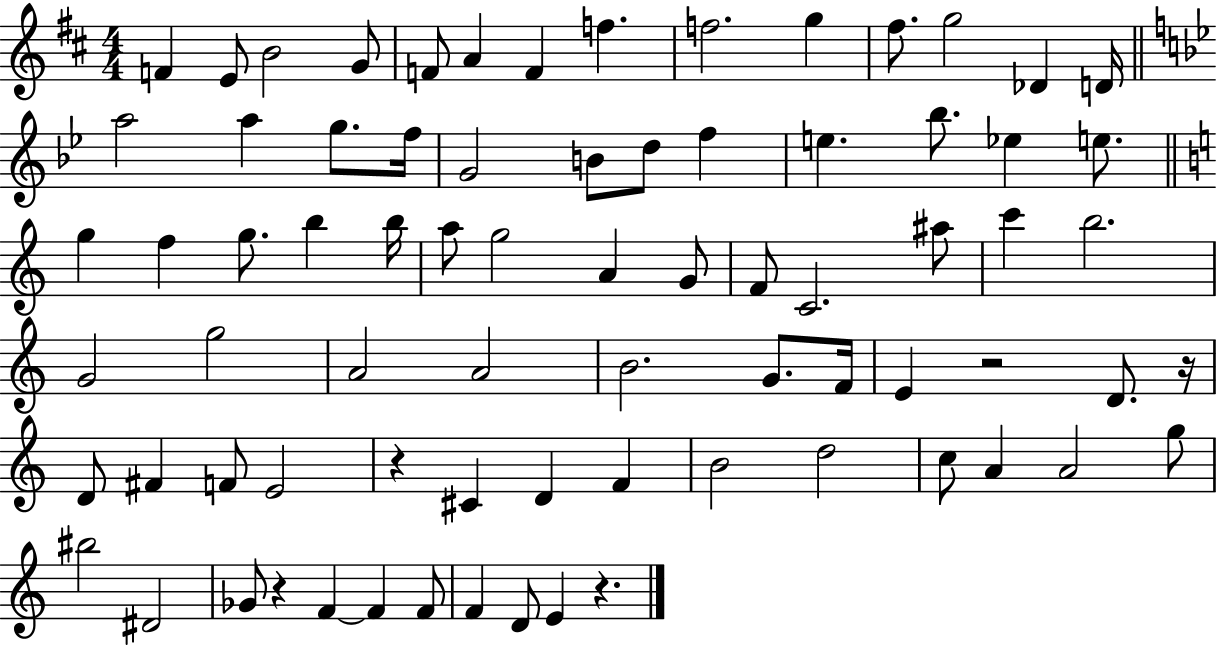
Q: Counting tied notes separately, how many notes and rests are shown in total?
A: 76